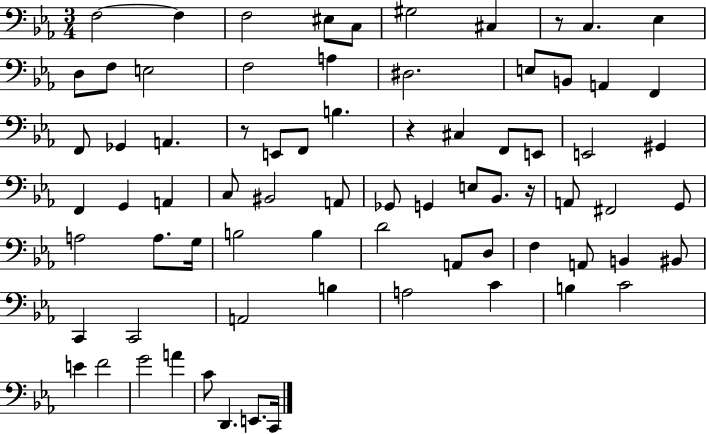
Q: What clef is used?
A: bass